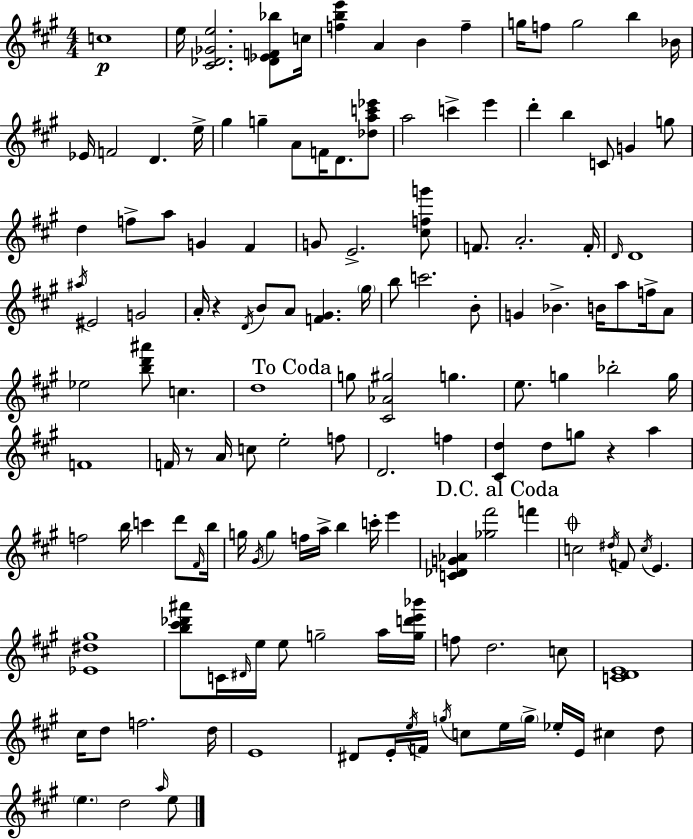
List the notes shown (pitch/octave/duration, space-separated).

C5/w E5/s [C#4,Db4,Gb4,E5]/h. [Db4,Eb4,F4,Bb5]/e C5/s [F5,B5,E6]/q A4/q B4/q F5/q G5/s F5/e G5/h B5/q Bb4/s Eb4/s F4/h D4/q. E5/s G#5/q G5/q A4/e F4/s D4/e. [Db5,A5,C6,Eb6]/e A5/h C6/q E6/q D6/q B5/q C4/e G4/q G5/e D5/q F5/e A5/e G4/q F#4/q G4/e E4/h. [C#5,F5,G6]/e F4/e. A4/h. F4/s {D4/s} D4/w {A#5/s} E#4/h G4/h A4/s R/q {D4/s} B4/e A4/e [F4,G#4]/q. G#5/s B5/e C6/h. B4/e G4/q Bb4/q. B4/s A5/e F5/s A4/e Eb5/h [B5,D6,A#6]/e C5/q. D5/w G5/e [C#4,Ab4,G#5]/h G5/q. E5/e. G5/q Bb5/h G5/s F4/w F4/s R/e A4/s C5/e E5/h F5/e D4/h. F5/q [C#4,D5]/q D5/e G5/e R/q A5/q F5/h B5/s C6/q D6/e {F#4/s} B5/s G5/s {G#4/s} G5/q F5/s A5/s B5/q C6/s E6/q [C4,Db4,G4,Ab4]/q [Gb5,F#6]/h F6/q C5/h {D#5/s} F4/e {C5/s} E4/q. [Eb4,D#5,G#5]/w [B5,C#6,Db6,A#6]/e C4/s {D#4/s} E5/s E5/e G5/h A5/s [G5,D6,E6,Bb6]/s F5/e D5/h. C5/e [C4,D4,E4]/w C#5/s D5/e F5/h. D5/s E4/w D#4/e E4/s {E5/s} F4/s {G5/s} C5/e E5/s G5/s Eb5/s E4/s C#5/q D5/e E5/q. D5/h {A5/s} E5/e